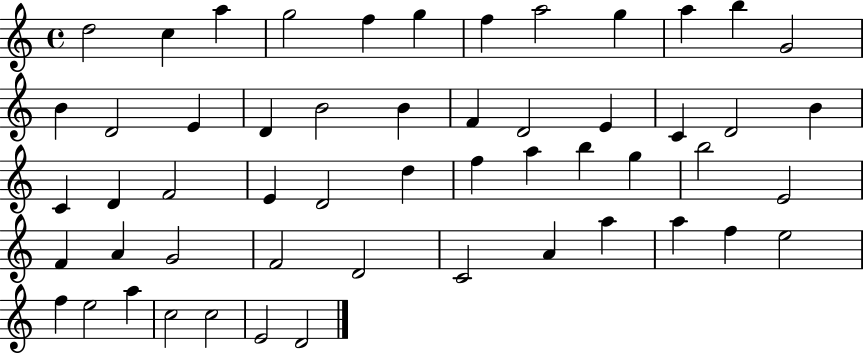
X:1
T:
M:C
L:1/8
K:C
d4 c2 a2 | g4 f2 g2 | f2 a4 g2 | a2 b2 G4 |
B2 D4 E2 | D2 B4 B2 | F2 D4 E2 | C2 D4 B2 |
C2 D2 F4 | E2 D4 d2 | f2 a2 b2 g2 | b4 E4 |
F2 A2 G4 | F4 D4 | C4 A2 a2 | a2 f2 e4 |
f2 e4 a2 | c4 c4 | E4 D4 |]